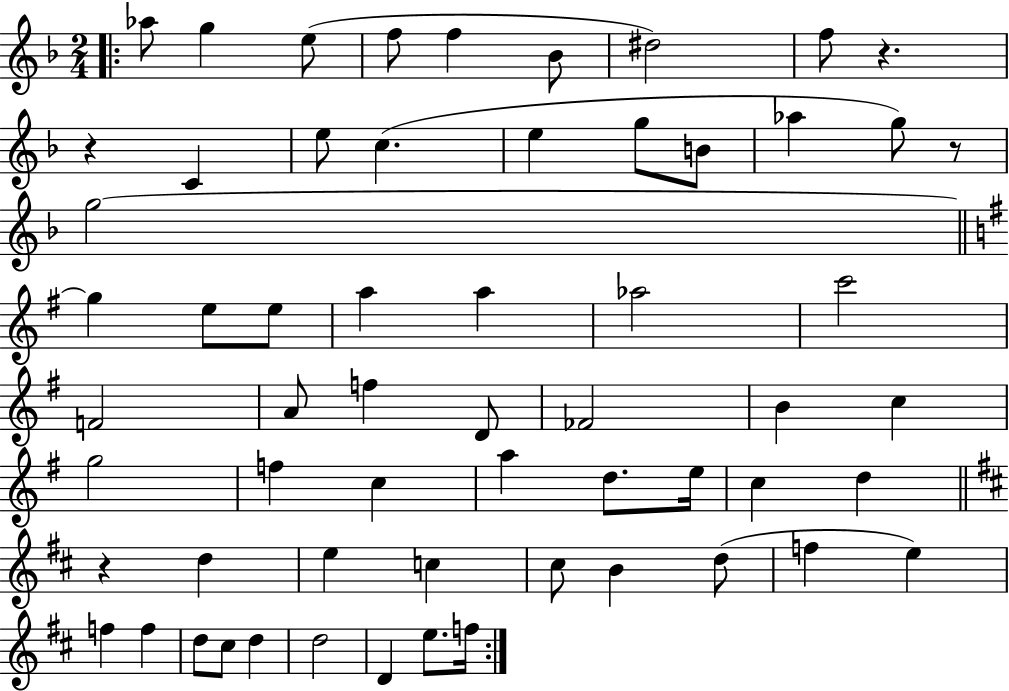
Ab5/e G5/q E5/e F5/e F5/q Bb4/e D#5/h F5/e R/q. R/q C4/q E5/e C5/q. E5/q G5/e B4/e Ab5/q G5/e R/e G5/h G5/q E5/e E5/e A5/q A5/q Ab5/h C6/h F4/h A4/e F5/q D4/e Fb4/h B4/q C5/q G5/h F5/q C5/q A5/q D5/e. E5/s C5/q D5/q R/q D5/q E5/q C5/q C#5/e B4/q D5/e F5/q E5/q F5/q F5/q D5/e C#5/e D5/q D5/h D4/q E5/e. F5/s